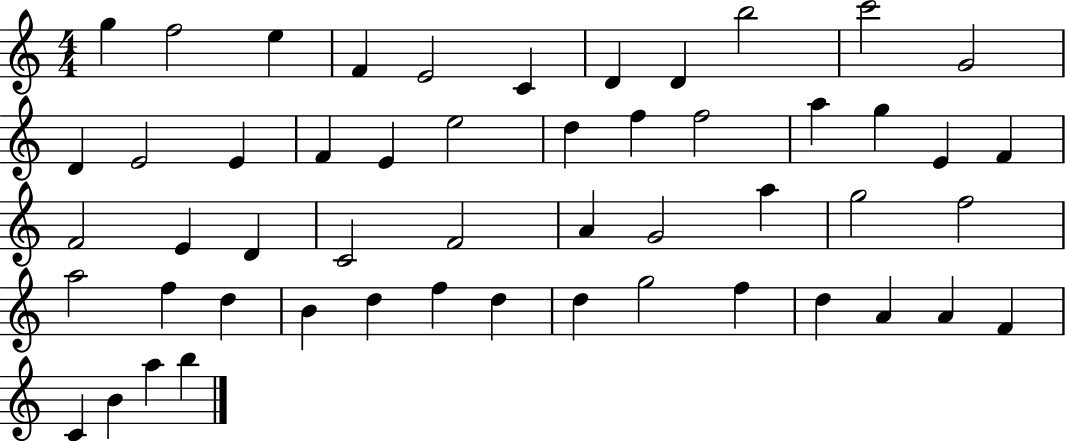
G5/q F5/h E5/q F4/q E4/h C4/q D4/q D4/q B5/h C6/h G4/h D4/q E4/h E4/q F4/q E4/q E5/h D5/q F5/q F5/h A5/q G5/q E4/q F4/q F4/h E4/q D4/q C4/h F4/h A4/q G4/h A5/q G5/h F5/h A5/h F5/q D5/q B4/q D5/q F5/q D5/q D5/q G5/h F5/q D5/q A4/q A4/q F4/q C4/q B4/q A5/q B5/q